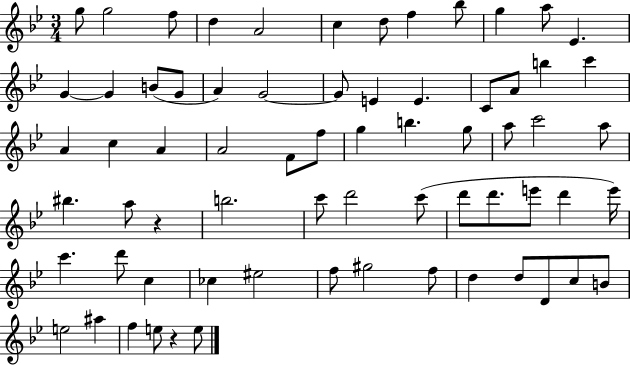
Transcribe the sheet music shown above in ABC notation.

X:1
T:
M:3/4
L:1/8
K:Bb
g g4 f | d2 A4 | c2 d f2 b | g2 a E3 |
G2- G2 (=B G | A2) G4- | G =E2 =E3 | C A =b2 c'2 |
A2 c2 A2 | A4 F f | g2 =b3 g | a c'4 a |
^b3 a z2 | =b6 | c' d'4 (c' | d' d'3/2 =e' d'2 =e'/2) |
c'3 d' c2 | _c2 ^e4 | f ^g4 f | d2 d D c =B |
=e4 ^a2 | f2 =e z2 =e |]